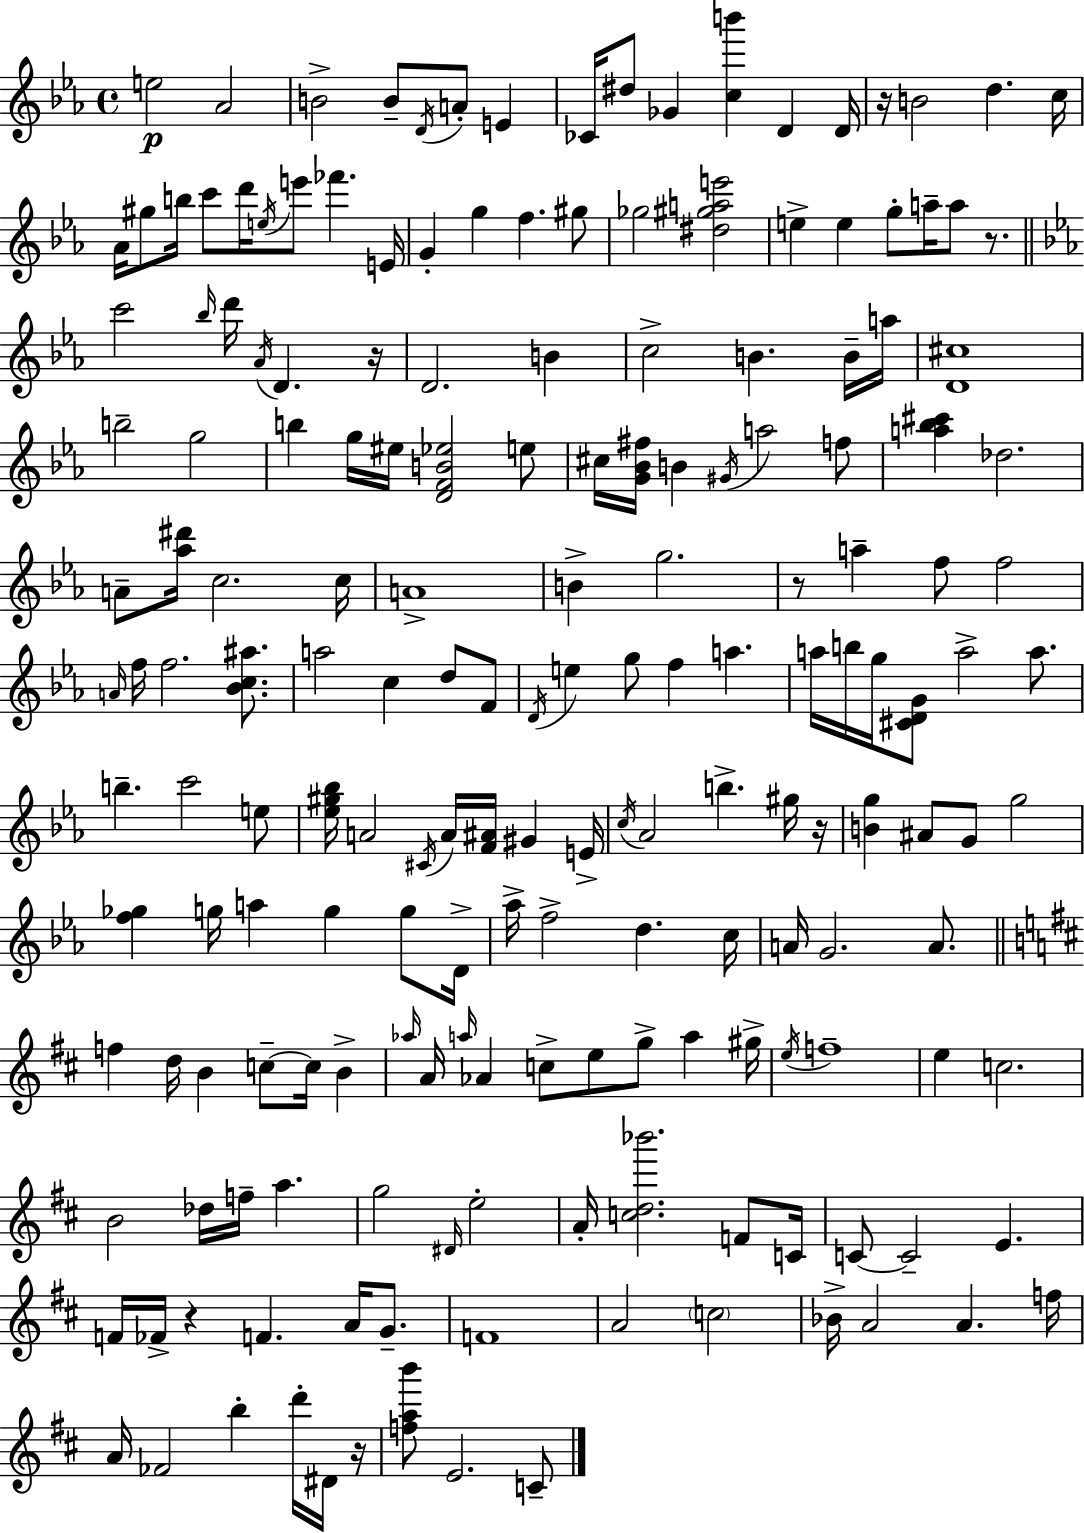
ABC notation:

X:1
T:
M:C
L:1/8
K:Cm
!p!=e4 A4 | !accent!=B4 !tenuto!=B {/D/2} .=A =E2 | _C/2 ^d _G2 [=c=b']2 =D2 =D/2 | z/2 =B4 d3 c/2 |
A/2 ^g =b/2 c' d'/2 {/=e/2} =e' _f'3 =E/2 | .G2 g2 f3 ^g | _g4 [^d^g=a=e']4 | !accent!=e2 =e2 .g !tenuto!=a/2 =a z3/2 ||
K:Eb
c'4 {b/2} d'/2 {/A/2} D3 z/2 | D6 =B2 | !accent!c4 =B3 !tenuto!=B/2 =a/2 | [D^c]8 |
!tenuto!=b4 g4 | =b2 g/2 ^e/2 [DF=B_e]4 =e | ^c/2 [GB^f]/2 =B2 {/^G/2} =a4 =f | [=ab^c']2 _d6 |
!tenuto!=A [_a^d']/2 c6 c/2 | !accent!=A8 | !accent!=B2 g6 | z !tenuto!=a2 f f4 |
{=A/2} f/2 f6 [Bc^a]3/2 | =a4 c2 d F | {/D/2} =e2 g f2 =a3 | =a/2 =b/2 g/2 [^CDG] !accent!=a4 =a3/2 |
!tenuto!=b3 c'4 =e | [e^gb]/2 =A4 {/^C/2} =A/2 [F^A]/2 ^G2 !accent!=E/2 | {/c/2} A4 !accent!=b3 ^g/2 z/2 | [=Bg]2 ^A G g4 |
[f_g]2 =g/2 =a2 =g2 =g !accent!D/2 | !accent!a/2 !accent!f4 d3 c/2 | =A/2 G6 =A3/2 ||
K:D
=f2 d/2 B2 !tenuto!=c- =c/2 !accent!B2 | {_a/2} =A/2 {=a/2} _A2 !accent!=c e !accent!g =a2 !accent!^g/2 | {/e/2} !tenuto!=f8 | e2 =c6 |
B4 _d/2 !tenuto!=f/2 a3 | g4 {^D/2} .e4 | .A/2 [=cd_b']6 =F =C/2 | =C- !tenuto!=C4 E3 |
=F/2 !accent!_F/2 z2 =F3 A/2 !tenuto!G3/2 | =F8 | A4 =c4 | !accent!_B/2 A4 A3 =f/2 |
A/2 _F4 .b2 .d'/2 ^D/2 z/2 | [=fab'] E6 !tenuto!=C |]